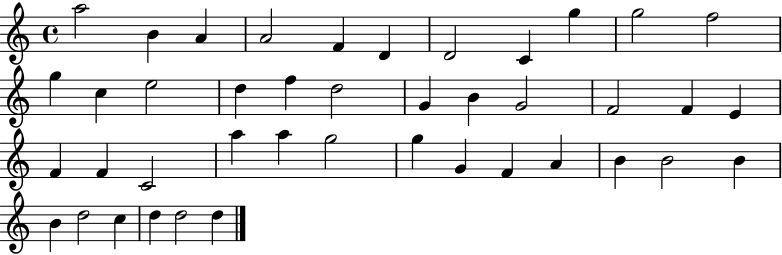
{
  \clef treble
  \time 4/4
  \defaultTimeSignature
  \key c \major
  a''2 b'4 a'4 | a'2 f'4 d'4 | d'2 c'4 g''4 | g''2 f''2 | \break g''4 c''4 e''2 | d''4 f''4 d''2 | g'4 b'4 g'2 | f'2 f'4 e'4 | \break f'4 f'4 c'2 | a''4 a''4 g''2 | g''4 g'4 f'4 a'4 | b'4 b'2 b'4 | \break b'4 d''2 c''4 | d''4 d''2 d''4 | \bar "|."
}